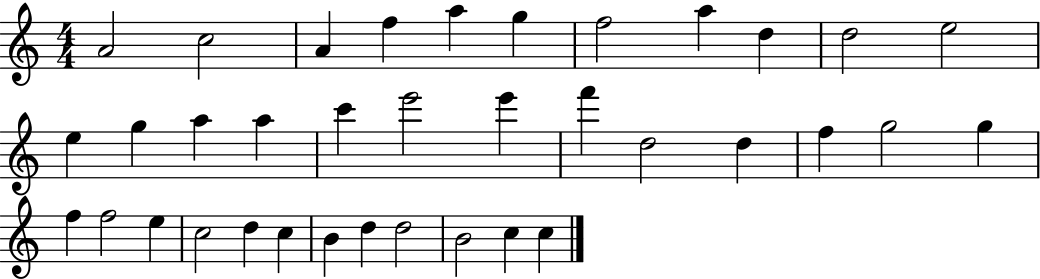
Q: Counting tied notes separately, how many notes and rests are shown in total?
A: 36